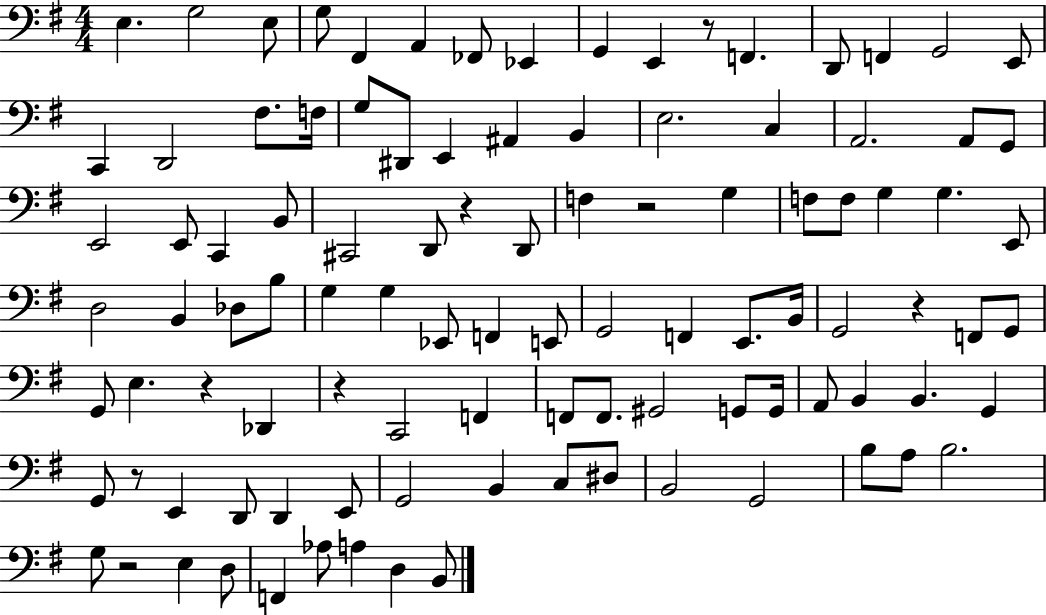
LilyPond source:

{
  \clef bass
  \numericTimeSignature
  \time 4/4
  \key g \major
  e4. g2 e8 | g8 fis,4 a,4 fes,8 ees,4 | g,4 e,4 r8 f,4. | d,8 f,4 g,2 e,8 | \break c,4 d,2 fis8. f16 | g8 dis,8 e,4 ais,4 b,4 | e2. c4 | a,2. a,8 g,8 | \break e,2 e,8 c,4 b,8 | cis,2 d,8 r4 d,8 | f4 r2 g4 | f8 f8 g4 g4. e,8 | \break d2 b,4 des8 b8 | g4 g4 ees,8 f,4 e,8 | g,2 f,4 e,8. b,16 | g,2 r4 f,8 g,8 | \break g,8 e4. r4 des,4 | r4 c,2 f,4 | f,8 f,8. gis,2 g,8 g,16 | a,8 b,4 b,4. g,4 | \break g,8 r8 e,4 d,8 d,4 e,8 | g,2 b,4 c8 dis8 | b,2 g,2 | b8 a8 b2. | \break g8 r2 e4 d8 | f,4 aes8 a4 d4 b,8 | \bar "|."
}